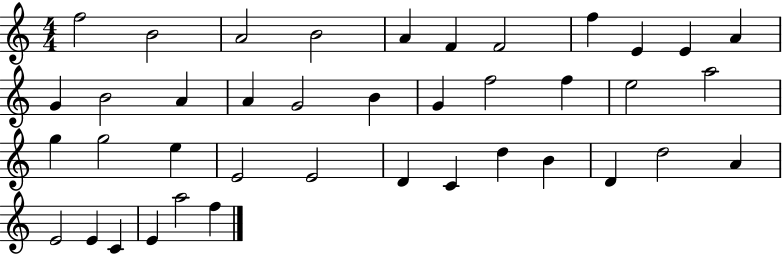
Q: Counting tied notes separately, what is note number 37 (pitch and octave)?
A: C4